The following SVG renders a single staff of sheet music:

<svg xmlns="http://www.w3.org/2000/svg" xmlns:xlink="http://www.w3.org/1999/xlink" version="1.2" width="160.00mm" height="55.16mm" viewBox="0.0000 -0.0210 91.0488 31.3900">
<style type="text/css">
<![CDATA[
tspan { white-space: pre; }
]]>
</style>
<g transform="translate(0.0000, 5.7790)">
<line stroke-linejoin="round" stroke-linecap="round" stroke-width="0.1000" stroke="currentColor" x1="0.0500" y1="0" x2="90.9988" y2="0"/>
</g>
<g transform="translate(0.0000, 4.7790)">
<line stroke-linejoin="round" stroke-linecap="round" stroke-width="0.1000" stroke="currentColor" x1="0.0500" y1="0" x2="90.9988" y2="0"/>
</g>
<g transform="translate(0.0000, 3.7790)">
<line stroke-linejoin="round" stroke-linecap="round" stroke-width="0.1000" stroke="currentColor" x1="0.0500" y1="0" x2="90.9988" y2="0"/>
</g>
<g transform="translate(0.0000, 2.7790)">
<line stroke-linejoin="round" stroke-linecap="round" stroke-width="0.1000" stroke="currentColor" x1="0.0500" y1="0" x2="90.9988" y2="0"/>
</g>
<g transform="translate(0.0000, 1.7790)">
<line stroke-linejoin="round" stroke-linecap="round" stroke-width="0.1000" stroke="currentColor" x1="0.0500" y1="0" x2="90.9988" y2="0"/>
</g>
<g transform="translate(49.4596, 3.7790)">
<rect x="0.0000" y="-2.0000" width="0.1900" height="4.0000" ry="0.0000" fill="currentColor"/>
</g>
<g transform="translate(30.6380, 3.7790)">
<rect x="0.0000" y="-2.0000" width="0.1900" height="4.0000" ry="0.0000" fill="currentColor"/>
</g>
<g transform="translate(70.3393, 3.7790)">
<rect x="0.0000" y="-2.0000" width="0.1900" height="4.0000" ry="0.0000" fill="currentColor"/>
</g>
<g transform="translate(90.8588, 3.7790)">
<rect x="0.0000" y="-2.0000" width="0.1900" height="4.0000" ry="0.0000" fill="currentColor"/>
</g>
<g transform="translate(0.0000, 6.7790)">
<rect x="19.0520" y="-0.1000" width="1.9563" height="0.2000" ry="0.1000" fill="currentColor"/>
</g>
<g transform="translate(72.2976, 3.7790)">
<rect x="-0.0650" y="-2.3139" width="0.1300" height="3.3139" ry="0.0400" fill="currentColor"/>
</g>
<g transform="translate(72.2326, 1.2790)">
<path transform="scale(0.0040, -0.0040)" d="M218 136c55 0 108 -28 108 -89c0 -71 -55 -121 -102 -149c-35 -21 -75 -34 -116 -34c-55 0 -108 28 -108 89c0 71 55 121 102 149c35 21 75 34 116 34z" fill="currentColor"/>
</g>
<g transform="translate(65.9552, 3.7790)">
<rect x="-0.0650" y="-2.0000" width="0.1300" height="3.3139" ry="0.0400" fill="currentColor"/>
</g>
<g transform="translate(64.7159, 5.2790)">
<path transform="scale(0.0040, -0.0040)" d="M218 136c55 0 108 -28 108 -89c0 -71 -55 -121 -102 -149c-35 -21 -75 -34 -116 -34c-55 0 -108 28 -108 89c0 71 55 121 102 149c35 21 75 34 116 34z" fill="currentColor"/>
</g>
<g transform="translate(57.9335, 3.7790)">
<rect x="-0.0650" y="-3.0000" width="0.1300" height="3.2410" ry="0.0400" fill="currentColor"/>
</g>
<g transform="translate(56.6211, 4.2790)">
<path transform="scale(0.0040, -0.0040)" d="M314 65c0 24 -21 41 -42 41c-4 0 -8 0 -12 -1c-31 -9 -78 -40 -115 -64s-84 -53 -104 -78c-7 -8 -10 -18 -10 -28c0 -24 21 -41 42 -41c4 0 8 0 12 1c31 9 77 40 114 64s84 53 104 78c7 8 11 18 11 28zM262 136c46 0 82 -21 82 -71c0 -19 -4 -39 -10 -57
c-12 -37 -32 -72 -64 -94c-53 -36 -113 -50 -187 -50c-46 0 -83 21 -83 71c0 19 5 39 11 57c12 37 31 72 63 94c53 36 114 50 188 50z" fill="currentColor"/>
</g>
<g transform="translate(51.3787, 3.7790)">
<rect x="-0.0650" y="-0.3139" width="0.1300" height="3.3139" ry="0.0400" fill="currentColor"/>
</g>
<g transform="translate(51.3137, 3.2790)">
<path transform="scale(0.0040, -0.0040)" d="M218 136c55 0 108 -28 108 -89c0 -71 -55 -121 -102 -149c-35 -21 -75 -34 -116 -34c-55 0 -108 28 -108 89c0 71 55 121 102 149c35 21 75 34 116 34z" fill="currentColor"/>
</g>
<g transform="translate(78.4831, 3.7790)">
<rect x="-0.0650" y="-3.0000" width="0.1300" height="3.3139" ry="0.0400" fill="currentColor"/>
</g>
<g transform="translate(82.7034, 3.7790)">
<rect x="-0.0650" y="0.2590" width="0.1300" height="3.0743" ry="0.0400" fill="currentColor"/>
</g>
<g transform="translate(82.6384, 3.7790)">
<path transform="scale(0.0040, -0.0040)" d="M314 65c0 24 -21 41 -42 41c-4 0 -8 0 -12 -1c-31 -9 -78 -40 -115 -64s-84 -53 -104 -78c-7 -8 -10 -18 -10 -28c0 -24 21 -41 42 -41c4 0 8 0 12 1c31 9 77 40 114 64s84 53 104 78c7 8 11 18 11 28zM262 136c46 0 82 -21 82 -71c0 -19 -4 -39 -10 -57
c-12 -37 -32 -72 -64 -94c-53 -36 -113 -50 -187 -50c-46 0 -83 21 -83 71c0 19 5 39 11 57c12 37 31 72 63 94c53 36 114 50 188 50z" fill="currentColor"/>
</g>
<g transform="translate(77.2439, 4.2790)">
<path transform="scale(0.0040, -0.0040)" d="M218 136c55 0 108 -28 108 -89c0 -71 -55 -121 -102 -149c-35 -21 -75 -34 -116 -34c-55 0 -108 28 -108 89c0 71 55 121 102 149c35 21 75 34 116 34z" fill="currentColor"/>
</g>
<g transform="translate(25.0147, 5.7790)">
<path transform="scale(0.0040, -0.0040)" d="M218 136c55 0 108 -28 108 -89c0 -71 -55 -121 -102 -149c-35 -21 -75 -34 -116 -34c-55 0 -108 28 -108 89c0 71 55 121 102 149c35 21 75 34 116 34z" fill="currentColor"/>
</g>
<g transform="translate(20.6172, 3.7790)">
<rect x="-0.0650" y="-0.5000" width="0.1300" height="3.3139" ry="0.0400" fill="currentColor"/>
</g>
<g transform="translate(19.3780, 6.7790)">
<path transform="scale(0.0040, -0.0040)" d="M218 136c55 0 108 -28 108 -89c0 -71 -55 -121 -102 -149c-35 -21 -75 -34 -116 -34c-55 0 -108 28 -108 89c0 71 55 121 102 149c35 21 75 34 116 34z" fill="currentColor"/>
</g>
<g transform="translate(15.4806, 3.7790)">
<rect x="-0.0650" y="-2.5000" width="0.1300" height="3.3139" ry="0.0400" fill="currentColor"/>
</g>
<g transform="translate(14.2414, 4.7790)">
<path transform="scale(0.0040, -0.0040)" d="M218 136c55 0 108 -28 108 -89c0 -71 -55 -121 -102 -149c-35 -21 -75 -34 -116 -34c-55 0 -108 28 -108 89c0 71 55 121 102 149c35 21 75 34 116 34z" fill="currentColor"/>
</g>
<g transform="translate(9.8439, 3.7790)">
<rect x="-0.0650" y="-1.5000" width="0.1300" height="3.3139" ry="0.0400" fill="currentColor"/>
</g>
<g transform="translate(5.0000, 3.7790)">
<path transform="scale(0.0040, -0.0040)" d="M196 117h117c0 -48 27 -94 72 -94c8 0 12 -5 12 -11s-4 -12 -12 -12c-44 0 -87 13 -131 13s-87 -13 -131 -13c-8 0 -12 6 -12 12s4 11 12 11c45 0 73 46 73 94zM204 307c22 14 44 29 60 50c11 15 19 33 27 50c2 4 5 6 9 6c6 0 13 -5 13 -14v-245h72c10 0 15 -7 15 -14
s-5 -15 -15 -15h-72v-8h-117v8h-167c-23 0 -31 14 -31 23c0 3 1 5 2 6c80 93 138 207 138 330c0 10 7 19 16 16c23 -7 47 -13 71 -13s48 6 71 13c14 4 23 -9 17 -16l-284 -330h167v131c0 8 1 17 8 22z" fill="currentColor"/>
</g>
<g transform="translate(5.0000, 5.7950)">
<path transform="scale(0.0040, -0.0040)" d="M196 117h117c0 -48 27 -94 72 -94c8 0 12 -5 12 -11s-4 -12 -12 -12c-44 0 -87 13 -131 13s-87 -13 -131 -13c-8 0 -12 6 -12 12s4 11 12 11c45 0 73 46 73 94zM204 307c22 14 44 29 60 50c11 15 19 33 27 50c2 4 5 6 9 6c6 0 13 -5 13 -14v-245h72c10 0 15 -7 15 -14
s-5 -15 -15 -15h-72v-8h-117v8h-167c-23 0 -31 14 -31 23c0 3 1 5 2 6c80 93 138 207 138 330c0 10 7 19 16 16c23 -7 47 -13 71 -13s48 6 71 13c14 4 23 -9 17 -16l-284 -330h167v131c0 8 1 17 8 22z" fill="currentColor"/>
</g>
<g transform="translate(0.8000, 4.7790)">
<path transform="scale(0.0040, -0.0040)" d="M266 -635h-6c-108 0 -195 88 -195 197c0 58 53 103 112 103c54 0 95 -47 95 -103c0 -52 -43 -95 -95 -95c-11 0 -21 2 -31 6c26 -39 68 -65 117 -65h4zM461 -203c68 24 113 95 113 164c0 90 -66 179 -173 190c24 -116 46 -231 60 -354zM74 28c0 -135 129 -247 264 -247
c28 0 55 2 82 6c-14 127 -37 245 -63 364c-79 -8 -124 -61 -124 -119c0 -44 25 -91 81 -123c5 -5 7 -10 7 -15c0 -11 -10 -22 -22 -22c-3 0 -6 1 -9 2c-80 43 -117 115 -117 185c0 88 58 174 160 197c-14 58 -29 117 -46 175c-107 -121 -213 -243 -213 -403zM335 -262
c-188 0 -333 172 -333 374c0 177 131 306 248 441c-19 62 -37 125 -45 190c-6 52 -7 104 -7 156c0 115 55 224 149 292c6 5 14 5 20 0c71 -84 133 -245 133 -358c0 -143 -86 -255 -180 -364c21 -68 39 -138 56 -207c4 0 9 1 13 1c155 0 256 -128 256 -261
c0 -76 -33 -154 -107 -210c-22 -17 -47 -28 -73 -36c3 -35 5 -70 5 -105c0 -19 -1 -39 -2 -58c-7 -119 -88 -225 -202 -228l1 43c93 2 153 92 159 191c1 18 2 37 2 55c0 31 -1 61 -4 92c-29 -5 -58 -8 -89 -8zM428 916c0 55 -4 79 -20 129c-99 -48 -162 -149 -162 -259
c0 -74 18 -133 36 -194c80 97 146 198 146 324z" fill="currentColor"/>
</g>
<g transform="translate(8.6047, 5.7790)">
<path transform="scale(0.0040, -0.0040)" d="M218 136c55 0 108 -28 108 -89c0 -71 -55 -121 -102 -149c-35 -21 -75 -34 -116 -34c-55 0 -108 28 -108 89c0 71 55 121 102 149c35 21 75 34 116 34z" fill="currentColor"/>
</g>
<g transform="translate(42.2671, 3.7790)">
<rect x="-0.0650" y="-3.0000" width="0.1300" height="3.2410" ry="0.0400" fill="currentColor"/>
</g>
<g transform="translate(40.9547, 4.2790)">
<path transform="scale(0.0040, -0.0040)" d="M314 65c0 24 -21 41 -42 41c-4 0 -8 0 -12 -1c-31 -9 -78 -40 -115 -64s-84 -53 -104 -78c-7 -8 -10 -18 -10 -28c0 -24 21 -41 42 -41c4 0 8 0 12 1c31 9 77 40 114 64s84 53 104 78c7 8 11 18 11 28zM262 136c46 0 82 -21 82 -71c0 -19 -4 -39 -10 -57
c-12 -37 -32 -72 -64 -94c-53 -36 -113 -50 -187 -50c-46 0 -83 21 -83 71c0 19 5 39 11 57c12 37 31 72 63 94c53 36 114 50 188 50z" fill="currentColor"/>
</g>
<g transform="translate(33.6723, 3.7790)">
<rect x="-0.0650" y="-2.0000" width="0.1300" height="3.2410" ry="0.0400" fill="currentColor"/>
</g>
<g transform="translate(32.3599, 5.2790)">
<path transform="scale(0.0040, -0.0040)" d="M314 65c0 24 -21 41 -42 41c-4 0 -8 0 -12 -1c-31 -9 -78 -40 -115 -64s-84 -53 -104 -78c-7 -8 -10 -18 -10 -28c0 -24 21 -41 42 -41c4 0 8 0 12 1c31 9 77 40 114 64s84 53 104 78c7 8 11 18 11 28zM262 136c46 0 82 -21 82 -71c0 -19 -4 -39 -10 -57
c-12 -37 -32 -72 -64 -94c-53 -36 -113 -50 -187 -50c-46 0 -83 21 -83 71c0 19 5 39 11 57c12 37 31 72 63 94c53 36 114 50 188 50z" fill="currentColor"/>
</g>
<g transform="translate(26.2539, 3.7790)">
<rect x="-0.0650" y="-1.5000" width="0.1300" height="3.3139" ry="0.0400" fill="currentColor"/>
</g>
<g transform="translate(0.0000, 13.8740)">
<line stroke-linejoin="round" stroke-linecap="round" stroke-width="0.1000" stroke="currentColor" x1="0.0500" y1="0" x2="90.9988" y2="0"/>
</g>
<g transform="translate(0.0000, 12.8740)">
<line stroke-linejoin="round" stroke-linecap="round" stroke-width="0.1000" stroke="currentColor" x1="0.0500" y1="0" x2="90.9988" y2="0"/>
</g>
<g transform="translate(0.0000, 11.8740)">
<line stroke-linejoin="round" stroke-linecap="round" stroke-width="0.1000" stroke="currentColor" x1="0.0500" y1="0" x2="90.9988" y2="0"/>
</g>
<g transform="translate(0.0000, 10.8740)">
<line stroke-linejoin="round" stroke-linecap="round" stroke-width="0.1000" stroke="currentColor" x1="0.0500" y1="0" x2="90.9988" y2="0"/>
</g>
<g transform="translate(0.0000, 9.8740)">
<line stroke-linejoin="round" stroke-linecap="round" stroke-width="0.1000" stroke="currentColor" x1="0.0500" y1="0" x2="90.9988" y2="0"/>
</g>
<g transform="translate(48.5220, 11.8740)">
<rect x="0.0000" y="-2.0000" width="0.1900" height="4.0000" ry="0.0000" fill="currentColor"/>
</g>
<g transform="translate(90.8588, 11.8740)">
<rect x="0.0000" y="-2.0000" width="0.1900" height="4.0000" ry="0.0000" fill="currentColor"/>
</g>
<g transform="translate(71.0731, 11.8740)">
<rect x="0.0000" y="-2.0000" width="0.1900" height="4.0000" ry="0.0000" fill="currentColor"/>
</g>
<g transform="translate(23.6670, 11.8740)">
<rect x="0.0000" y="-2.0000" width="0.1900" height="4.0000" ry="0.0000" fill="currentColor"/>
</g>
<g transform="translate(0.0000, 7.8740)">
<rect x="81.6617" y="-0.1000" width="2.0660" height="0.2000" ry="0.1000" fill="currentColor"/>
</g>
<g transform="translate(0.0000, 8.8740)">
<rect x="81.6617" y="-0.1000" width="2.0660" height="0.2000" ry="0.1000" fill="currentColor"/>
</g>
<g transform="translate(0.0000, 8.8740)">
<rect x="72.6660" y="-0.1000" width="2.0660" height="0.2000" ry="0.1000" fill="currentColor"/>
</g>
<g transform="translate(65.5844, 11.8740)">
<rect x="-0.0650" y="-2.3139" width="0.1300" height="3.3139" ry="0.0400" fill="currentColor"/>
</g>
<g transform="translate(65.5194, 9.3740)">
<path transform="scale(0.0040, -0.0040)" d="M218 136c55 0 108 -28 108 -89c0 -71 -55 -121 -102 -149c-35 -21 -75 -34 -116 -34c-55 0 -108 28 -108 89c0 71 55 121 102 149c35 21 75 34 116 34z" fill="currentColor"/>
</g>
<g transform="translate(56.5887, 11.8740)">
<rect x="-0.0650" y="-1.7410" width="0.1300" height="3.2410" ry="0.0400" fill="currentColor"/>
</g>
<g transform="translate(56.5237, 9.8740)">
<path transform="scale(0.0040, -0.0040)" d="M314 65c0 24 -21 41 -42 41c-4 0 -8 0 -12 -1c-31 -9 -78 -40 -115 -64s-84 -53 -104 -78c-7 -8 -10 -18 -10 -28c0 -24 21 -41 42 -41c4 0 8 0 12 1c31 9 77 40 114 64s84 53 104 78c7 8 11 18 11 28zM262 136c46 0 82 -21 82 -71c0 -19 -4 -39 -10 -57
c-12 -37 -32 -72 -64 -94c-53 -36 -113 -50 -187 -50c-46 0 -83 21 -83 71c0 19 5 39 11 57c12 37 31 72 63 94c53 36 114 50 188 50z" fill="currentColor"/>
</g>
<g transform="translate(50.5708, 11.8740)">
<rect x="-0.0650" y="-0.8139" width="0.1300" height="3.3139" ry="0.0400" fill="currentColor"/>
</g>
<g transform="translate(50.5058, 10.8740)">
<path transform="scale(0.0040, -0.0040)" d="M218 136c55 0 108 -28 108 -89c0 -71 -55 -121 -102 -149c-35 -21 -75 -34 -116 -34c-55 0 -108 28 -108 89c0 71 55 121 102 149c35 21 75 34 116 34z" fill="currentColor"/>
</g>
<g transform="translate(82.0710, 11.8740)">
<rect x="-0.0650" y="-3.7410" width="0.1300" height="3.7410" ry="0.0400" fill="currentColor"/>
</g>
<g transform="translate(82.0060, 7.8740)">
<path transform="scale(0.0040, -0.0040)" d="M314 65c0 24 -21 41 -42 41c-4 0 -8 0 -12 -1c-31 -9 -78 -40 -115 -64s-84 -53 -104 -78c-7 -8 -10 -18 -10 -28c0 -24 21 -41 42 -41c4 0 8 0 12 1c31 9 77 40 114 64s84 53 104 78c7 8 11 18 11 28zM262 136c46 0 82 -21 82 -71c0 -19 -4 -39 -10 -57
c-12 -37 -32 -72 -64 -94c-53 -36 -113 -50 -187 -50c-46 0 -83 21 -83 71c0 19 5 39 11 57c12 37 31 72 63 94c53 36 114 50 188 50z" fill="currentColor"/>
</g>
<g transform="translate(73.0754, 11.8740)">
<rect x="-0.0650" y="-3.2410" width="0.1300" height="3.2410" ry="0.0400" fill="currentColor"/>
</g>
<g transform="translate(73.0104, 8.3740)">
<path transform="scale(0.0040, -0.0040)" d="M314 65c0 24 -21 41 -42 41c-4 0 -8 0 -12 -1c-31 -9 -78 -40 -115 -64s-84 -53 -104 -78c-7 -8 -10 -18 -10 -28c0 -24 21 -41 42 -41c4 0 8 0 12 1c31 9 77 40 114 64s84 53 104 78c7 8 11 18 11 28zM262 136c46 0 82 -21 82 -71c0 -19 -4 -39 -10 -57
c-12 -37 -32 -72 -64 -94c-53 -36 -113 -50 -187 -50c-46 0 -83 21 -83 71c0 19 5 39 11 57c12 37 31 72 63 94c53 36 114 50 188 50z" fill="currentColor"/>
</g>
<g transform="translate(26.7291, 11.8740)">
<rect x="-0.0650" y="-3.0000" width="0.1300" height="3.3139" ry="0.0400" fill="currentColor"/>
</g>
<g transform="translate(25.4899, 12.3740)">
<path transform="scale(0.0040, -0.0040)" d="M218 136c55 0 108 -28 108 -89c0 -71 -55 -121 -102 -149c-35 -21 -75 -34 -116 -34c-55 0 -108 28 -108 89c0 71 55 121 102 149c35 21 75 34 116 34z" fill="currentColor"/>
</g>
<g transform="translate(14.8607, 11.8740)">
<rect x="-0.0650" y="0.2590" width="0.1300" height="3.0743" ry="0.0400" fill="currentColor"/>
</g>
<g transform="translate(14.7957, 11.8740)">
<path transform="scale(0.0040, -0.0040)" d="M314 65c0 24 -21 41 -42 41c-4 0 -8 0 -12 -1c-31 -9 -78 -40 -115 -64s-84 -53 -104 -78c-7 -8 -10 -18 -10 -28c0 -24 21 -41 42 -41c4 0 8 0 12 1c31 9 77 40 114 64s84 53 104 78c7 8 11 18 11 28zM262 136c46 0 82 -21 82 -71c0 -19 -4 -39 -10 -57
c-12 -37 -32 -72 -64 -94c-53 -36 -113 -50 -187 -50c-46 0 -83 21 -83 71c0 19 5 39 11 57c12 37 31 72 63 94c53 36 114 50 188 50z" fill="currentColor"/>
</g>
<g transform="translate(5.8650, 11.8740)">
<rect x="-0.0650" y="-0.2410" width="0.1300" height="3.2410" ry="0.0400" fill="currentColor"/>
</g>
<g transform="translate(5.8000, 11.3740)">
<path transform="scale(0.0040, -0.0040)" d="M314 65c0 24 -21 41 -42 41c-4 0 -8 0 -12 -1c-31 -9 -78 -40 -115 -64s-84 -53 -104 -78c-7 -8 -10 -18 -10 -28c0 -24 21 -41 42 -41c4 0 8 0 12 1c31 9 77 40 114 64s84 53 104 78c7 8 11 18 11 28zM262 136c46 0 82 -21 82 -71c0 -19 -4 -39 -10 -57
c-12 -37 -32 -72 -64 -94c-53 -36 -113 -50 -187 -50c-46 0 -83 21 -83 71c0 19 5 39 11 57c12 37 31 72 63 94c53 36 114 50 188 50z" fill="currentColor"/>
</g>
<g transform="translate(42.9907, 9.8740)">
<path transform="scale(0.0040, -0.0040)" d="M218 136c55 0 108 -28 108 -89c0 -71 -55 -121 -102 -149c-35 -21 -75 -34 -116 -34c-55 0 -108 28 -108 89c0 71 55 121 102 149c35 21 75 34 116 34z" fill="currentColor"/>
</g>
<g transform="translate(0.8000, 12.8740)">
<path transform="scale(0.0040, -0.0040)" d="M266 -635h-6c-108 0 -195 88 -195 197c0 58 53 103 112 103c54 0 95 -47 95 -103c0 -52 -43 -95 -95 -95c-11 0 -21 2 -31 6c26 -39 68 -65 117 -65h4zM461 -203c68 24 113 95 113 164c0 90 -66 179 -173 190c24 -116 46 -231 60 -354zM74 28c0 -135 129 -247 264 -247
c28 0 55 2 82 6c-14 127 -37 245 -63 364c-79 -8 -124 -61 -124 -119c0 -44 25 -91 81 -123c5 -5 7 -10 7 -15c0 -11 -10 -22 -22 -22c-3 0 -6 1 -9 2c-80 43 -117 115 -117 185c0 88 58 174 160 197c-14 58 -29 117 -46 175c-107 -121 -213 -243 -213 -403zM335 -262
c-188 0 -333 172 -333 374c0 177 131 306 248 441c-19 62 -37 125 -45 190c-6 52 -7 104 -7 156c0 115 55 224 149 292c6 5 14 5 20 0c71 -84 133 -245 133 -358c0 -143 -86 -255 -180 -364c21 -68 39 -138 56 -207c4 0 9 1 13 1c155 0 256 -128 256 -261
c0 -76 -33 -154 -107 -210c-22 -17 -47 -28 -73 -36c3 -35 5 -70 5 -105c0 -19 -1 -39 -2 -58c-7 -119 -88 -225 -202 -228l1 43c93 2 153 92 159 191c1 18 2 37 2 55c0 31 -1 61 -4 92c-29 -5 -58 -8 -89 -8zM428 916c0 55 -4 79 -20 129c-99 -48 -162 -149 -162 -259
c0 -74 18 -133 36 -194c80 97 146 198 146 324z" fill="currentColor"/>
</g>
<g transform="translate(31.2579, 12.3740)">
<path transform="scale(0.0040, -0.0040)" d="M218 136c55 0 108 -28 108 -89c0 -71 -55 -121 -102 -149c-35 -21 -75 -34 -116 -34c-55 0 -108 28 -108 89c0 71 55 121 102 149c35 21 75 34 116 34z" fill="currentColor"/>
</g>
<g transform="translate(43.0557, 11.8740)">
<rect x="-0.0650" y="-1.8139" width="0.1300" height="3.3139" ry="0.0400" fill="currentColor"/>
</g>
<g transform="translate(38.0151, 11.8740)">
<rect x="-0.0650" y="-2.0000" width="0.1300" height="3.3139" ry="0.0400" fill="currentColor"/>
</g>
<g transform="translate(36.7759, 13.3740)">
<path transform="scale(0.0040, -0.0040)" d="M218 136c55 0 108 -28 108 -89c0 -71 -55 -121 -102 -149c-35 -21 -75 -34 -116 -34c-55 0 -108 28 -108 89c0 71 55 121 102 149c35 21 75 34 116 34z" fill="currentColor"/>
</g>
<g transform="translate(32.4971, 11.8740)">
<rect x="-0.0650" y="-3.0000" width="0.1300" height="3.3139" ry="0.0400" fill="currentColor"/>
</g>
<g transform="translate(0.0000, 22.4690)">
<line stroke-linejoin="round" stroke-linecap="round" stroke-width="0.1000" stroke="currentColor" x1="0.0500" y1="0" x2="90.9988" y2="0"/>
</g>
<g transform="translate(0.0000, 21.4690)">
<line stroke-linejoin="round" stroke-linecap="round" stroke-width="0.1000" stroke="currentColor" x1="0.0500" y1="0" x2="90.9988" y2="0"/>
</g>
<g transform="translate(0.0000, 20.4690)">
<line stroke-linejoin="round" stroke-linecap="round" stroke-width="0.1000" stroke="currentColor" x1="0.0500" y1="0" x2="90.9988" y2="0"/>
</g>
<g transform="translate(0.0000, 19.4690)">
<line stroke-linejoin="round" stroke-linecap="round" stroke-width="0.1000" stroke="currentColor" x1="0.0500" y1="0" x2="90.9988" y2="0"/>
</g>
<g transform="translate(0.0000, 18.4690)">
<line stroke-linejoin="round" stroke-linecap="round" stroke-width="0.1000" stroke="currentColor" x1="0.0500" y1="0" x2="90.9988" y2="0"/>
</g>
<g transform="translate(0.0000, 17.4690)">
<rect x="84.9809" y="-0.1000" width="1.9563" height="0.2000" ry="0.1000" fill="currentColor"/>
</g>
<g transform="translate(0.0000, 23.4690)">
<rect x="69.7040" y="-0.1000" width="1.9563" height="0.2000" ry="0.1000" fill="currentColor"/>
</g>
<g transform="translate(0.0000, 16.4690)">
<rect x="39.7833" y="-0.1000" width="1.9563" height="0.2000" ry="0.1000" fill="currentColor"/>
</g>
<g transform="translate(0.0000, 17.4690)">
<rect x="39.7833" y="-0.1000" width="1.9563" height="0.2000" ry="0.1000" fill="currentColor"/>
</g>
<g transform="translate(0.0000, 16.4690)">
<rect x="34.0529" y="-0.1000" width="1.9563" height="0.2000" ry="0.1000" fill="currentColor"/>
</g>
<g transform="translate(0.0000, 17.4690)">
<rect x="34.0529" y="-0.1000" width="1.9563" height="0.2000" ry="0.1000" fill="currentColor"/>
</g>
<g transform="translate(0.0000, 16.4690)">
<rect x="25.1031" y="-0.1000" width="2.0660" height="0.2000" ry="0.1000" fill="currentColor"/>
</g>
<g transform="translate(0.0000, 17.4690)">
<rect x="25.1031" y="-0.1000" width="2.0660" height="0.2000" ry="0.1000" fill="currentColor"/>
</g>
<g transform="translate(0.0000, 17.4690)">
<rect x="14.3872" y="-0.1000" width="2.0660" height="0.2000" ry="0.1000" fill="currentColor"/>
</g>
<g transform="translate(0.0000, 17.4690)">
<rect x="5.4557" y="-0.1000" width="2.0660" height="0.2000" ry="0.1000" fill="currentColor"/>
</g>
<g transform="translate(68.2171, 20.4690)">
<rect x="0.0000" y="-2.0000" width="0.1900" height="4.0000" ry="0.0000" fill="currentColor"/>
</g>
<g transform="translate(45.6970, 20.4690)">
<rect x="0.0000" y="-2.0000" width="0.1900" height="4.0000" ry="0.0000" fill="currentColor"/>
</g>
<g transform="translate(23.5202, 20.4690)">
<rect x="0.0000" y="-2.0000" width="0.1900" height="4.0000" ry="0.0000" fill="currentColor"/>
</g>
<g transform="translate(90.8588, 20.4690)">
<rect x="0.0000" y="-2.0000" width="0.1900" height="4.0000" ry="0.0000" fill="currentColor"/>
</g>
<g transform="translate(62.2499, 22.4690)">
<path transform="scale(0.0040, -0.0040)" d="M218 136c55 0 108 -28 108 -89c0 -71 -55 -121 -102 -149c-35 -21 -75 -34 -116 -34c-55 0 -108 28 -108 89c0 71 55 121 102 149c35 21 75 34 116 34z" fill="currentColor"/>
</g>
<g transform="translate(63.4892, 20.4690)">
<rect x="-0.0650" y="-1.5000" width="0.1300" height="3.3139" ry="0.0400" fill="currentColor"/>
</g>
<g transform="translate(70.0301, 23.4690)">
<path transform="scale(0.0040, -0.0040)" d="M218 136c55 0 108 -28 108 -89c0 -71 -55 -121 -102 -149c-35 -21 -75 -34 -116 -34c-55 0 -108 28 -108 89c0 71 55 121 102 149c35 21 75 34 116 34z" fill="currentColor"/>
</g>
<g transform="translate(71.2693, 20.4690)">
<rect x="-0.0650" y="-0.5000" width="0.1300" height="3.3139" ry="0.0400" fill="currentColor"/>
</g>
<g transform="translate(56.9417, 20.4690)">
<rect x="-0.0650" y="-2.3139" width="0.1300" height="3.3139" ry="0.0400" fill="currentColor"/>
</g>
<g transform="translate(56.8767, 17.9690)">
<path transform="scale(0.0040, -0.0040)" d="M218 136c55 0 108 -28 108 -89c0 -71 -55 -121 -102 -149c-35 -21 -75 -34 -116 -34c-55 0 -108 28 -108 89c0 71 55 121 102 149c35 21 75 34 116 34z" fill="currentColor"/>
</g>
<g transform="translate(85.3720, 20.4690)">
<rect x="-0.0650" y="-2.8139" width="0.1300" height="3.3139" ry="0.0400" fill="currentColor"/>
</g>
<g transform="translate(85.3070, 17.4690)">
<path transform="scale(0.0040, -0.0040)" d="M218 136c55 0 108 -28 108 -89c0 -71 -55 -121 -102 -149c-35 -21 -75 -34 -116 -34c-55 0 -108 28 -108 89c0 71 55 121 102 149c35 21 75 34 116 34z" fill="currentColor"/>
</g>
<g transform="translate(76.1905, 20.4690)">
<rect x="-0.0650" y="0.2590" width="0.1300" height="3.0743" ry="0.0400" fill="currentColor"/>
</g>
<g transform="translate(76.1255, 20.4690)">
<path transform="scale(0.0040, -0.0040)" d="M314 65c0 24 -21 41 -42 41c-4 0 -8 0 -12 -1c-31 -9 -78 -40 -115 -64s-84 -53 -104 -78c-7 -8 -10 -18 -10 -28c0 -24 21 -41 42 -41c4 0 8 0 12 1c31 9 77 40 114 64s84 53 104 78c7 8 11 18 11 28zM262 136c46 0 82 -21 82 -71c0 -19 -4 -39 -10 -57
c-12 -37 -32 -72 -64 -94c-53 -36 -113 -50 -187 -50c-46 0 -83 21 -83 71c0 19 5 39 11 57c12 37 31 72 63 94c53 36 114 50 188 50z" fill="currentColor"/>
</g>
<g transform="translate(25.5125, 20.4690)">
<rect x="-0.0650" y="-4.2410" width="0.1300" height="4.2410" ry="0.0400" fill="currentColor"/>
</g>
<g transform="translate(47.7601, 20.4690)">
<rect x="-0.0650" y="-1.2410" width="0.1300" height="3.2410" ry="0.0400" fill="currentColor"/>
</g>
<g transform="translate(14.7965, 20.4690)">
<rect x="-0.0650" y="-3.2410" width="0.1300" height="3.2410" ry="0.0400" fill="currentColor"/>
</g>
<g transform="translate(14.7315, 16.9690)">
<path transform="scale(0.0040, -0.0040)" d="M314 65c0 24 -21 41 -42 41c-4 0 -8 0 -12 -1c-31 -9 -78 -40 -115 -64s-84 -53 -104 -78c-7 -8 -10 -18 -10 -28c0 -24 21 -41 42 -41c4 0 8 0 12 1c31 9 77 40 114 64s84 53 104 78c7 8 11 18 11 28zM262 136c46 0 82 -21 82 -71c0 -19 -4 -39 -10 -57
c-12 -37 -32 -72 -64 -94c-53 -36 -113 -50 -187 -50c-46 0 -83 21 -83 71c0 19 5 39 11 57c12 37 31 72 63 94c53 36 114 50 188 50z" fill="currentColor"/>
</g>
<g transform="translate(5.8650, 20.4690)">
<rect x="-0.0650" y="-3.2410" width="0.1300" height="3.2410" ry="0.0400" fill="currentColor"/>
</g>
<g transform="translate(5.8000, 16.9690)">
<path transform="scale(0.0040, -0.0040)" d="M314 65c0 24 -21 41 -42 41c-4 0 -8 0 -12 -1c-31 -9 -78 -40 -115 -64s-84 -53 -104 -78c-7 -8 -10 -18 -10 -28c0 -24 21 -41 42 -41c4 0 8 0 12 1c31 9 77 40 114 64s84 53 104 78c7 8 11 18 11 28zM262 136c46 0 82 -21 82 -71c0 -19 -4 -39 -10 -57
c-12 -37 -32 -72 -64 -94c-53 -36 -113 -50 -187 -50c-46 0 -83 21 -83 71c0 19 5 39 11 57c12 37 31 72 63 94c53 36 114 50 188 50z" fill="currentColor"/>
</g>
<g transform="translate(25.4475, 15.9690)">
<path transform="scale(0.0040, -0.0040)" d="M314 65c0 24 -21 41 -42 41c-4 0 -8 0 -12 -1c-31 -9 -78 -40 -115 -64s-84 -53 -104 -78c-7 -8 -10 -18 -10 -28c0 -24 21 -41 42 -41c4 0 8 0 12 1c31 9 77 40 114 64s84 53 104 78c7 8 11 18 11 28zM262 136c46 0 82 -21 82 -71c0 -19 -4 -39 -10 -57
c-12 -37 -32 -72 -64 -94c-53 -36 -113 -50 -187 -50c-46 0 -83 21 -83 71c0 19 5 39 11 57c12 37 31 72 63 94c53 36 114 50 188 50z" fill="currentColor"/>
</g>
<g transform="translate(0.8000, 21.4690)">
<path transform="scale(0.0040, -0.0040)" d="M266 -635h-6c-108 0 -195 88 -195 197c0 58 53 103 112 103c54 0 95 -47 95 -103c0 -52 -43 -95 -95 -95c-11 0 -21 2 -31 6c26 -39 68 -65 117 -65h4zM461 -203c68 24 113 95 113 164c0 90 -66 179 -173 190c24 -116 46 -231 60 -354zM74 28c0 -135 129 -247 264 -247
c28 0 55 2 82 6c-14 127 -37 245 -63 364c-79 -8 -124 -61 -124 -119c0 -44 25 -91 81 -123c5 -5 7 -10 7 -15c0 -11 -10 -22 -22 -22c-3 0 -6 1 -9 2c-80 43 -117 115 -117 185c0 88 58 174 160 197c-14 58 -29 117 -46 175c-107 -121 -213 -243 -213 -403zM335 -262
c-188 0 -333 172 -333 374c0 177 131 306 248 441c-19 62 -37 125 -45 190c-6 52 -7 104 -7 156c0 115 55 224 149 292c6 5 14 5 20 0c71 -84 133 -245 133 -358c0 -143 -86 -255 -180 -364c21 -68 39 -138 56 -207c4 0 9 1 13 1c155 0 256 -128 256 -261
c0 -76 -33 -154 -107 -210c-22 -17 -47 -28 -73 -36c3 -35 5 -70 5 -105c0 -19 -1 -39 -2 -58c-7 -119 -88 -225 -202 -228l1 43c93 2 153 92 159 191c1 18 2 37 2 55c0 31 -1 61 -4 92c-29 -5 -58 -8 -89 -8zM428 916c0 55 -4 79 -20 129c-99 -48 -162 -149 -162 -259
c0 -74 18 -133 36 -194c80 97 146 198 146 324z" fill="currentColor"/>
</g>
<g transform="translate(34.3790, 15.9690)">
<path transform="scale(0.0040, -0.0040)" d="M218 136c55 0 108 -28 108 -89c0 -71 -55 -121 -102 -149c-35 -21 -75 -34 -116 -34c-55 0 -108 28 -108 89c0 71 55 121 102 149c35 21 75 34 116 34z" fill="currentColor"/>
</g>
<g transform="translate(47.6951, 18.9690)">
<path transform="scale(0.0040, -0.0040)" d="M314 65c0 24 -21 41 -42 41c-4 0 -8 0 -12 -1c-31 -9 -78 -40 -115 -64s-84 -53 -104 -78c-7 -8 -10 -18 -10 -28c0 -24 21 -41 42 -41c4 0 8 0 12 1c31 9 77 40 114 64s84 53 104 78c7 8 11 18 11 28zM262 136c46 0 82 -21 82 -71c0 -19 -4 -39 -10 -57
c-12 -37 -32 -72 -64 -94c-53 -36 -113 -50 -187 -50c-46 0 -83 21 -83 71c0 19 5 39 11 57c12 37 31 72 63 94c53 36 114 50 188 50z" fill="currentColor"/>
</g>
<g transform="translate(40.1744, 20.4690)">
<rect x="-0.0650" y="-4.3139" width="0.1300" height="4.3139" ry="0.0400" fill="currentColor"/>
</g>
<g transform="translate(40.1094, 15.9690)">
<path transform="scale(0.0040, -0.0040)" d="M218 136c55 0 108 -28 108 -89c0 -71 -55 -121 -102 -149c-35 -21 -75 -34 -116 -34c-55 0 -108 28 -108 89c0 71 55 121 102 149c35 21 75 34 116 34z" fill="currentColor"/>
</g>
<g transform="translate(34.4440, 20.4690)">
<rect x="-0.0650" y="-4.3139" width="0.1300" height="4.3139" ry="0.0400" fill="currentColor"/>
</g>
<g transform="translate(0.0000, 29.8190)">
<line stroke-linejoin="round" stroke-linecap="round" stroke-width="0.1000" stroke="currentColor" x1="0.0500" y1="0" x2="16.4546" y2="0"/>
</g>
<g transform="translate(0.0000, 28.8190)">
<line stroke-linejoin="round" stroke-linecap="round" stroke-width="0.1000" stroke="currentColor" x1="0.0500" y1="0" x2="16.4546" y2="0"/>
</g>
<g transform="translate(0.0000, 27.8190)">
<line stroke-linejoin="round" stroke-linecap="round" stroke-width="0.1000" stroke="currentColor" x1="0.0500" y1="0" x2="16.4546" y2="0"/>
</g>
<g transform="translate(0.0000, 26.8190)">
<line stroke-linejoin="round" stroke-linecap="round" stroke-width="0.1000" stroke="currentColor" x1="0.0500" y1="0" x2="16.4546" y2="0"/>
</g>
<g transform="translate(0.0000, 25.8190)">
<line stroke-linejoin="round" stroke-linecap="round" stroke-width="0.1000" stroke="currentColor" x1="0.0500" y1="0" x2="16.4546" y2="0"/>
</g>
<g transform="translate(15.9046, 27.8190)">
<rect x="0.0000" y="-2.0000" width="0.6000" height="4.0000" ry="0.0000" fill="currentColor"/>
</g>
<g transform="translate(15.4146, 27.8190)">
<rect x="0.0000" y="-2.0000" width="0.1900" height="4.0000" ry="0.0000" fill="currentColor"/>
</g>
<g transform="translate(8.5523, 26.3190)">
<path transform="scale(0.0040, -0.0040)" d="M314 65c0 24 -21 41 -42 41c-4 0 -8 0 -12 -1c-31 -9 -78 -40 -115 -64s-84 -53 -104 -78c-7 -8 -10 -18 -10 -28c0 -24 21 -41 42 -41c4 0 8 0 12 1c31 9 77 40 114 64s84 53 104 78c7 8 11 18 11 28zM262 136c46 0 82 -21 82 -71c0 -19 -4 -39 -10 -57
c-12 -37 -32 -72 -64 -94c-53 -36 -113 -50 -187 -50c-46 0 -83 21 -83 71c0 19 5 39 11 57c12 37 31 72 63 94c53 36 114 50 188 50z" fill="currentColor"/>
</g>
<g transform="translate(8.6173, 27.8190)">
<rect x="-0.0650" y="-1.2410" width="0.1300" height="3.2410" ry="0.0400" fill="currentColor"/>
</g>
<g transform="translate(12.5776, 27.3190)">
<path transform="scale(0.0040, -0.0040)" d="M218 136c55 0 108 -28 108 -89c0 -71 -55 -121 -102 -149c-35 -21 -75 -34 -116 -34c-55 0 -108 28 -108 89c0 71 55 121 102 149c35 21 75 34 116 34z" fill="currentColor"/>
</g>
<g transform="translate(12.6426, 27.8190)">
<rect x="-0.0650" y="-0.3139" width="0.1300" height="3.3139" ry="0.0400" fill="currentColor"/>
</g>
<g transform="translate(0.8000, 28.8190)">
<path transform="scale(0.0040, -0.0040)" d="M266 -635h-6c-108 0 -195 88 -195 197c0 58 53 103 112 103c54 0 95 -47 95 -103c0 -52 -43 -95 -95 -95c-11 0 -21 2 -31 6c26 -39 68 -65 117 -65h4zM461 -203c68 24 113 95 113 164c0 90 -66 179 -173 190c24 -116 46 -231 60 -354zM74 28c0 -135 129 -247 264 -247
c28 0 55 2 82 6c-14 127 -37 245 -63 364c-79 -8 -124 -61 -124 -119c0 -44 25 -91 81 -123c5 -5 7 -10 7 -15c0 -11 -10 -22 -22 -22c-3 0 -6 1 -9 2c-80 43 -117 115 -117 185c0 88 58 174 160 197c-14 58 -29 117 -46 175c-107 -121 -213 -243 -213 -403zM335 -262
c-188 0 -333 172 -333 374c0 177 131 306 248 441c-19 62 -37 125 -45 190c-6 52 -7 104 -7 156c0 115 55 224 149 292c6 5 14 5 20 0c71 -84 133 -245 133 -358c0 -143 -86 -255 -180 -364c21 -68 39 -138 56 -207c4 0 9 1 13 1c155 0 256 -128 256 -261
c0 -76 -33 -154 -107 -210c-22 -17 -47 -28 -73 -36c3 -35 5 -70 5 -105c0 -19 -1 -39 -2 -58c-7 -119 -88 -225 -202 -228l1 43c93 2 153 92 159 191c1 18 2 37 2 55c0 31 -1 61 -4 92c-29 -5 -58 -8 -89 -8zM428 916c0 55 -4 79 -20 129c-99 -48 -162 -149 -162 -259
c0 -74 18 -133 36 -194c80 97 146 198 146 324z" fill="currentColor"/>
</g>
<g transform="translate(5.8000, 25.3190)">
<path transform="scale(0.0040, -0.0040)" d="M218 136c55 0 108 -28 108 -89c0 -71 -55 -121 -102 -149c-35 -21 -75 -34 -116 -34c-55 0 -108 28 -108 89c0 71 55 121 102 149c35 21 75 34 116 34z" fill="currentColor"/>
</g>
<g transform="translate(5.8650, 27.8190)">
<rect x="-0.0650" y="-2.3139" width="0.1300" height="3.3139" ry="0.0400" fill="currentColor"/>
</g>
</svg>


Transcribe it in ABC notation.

X:1
T:
M:4/4
L:1/8
K:C
E2 G2 C2 E2 | F4 A4 | c2 A4 F2 | g2 A2 B4 |
c4 B4 | A2 A2 F2 f2 | d2 f4 g2 | b4 c'4 |
b4 b4 | d'4 d'2 d'2 | e4 g2 E2 | C2 B4 a2 |
g2 e4 c2 |]